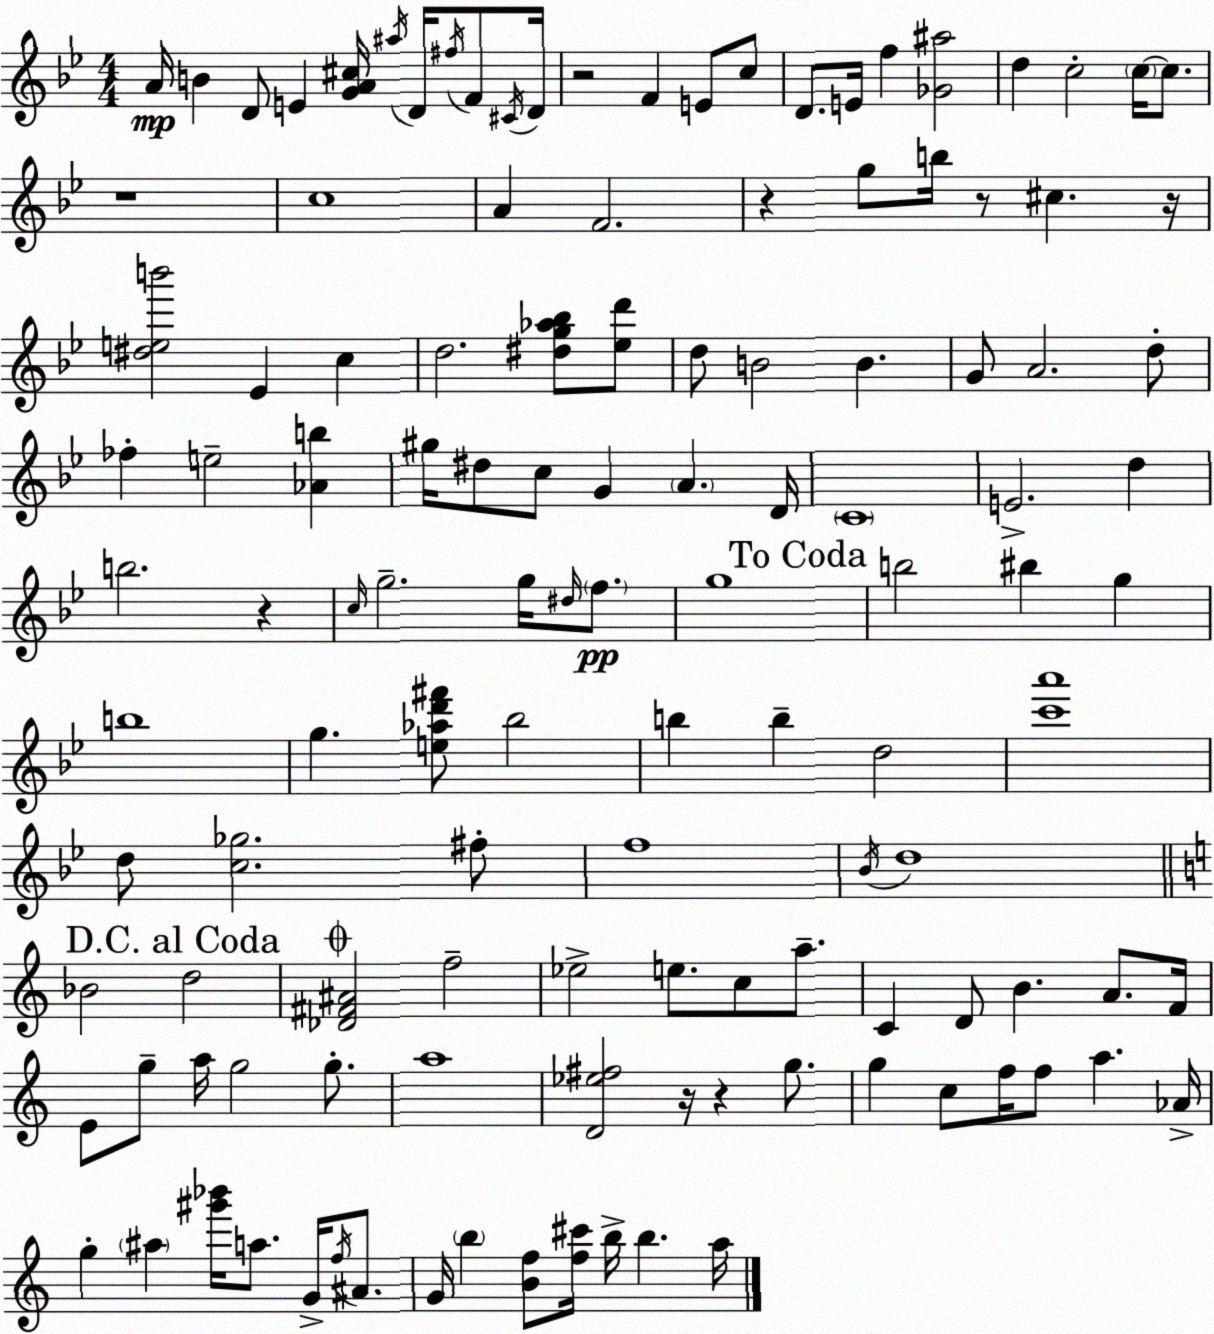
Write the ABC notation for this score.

X:1
T:
M:4/4
L:1/8
K:Bb
!mp!A/2 =B2 D =E2 [GA^c]/2 {/^a/2} D/2 {/^f/2} =F {/^C/2} D/2 | z4 F2 =E c | D3/2 =E/2 f2 [_G^a]4 | d2 .c4 c/2- c3/2 |
z8 | c8 | A2 F6 | z2 g =b/2 z ^c3 z/2 |
[^d=e=b']4 _E2 c2 | d6 [^dg_ab] [e=d'] | d =B4 =B3 | G A6 .d |
._f2 !tenuto!=e4 [_A=b]2 | ^g/2 ^d c =G2 A3 =D/2 | C8 | !accent!=E6 d2 |
=b6 z2 | {c/2} !tenuto!g6 g/2 {^d/2} !pp!f3/2 | g8 "^To Coda"| =b4 ^b2 g2 |
=b8 | g3 [=e_ad'^f'] b4 | =b2 !tenuto!=b2 d4 | [c'a']8 |
d [c_g]6 .^f | f8 | {/B/2} d8 ||
K:C
_B4 d4 "^D.C. al Coda"| !coda![_D^F^A]4 !tenuto!=f4 | !accent!_e4 =e3/2 c !tenuto!a3/2 | C2 D B3 A3/2 F/2 |
E !tenuto!g a/2 g4 .g3/2 | a8 | [D_e^f]4 z/2 z2 g3/2 | g2 c f/2 f a3 !accent!_A/2 |
.g2 ^a2 [^g'_b']/2 =a3/2 !accent!=G/2 {/f/2} ^A3/2 | G/2 b2 [Bf] [f^c']/2 !accent!b/2 b3 a/2 |]